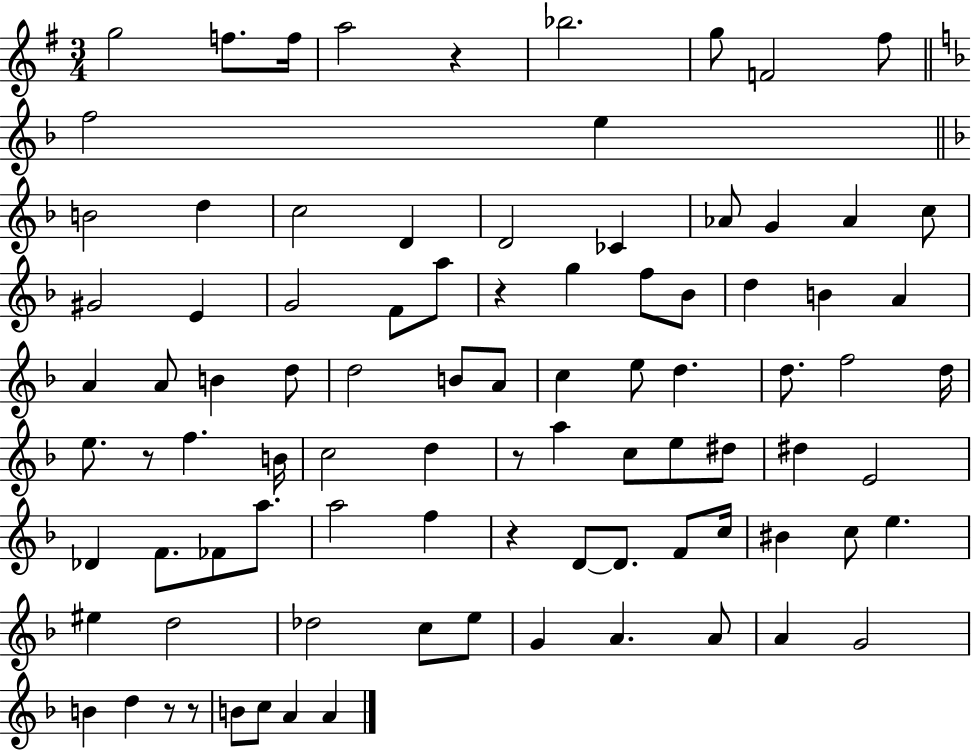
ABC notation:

X:1
T:
M:3/4
L:1/8
K:G
g4 =f3/2 =f/2 | a4 z2 | _b6 | g =F4 ^f ||
K:F
f4 e2 ||
K:Dm
=B4 d2 | c4 D2 | D4 _C2 | _A G2 _A2 c |
^G4 E2 | G4 F a | z2 g2 f B | d2 =B2 A2 |
A2 A =B2 d | d4 =B A | c2 e d3 | d3/2 f4 d/2 |
e3/2 z f3 =B/2 | c4 d2 | z a2 c e ^d | ^d2 E4 |
_D2 F3/2 _F a3/2 | a4 f2 | z2 D- D3/2 F c/2 | ^B2 c e3 |
^e2 d4 | _d4 c e | G2 A3 A | A2 G4 |
=B2 d2 z z | =B c A2 A2 |]